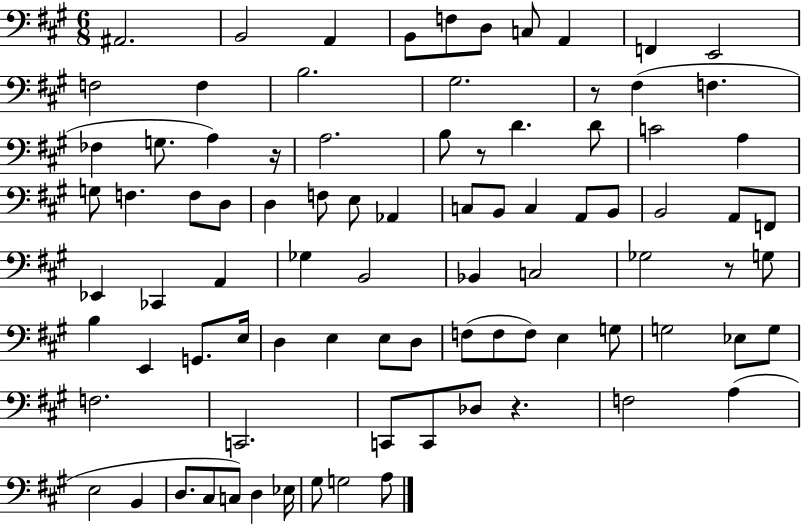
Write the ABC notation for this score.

X:1
T:
M:6/8
L:1/8
K:A clef=bass
^A,,6 | B,,4 A,,2 | B,, =F, D, =C, A,,2 | =F,,2 E,,4 |
=F,4 =F,2 | B,6 | G,6 | z (F,2 =F,3 |
_F,2 =G,3/2 A,2) z/2 | A,6 | B, z D3 D | =C4 A,2 |
=G, =F,3 =F, D, | D,2 =F, E, _A,,2 | =C, B,, =C,2 A,, B,, | B,,4 A,, =F,, |
_E,,2 _C,,2 A,,2 | _G,2 B,,4 | _B,,2 =C,4 | _G,4 z =G, |
B,2 E,,2 =G,,3/2 E,/2 | D,2 E,2 E, D, | (=F, =F, =F,) E,2 =G, | =G,4 _E, =G, |
=F,6 | =C,,6 | =C,, =C,, _D, z3 | =F,4 (A,2 |
E,4 B,,2 | D,3/2 C, =C,) D,2 _E,/2 | G, =G,4 A, |]